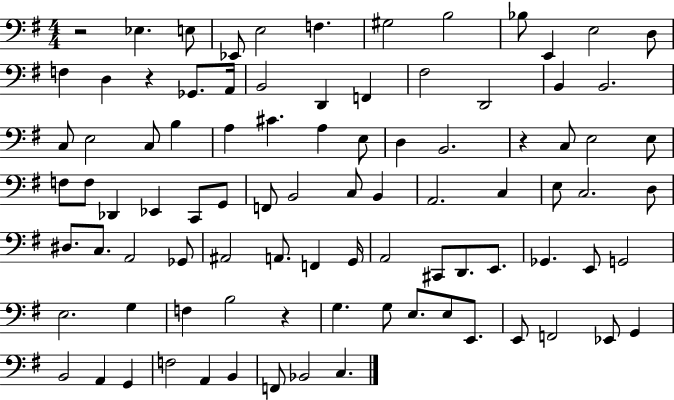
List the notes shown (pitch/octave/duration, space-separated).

R/h Eb3/q. E3/e Eb2/e E3/h F3/q. G#3/h B3/h Bb3/e E2/q E3/h D3/e F3/q D3/q R/q Gb2/e. A2/s B2/h D2/q F2/q F#3/h D2/h B2/q B2/h. C3/e E3/h C3/e B3/q A3/q C#4/q. A3/q E3/e D3/q B2/h. R/q C3/e E3/h E3/e F3/e F3/e Db2/q Eb2/q C2/e G2/e F2/e B2/h C3/e B2/q A2/h. C3/q E3/e C3/h. D3/e D#3/e. C3/e. A2/h Gb2/e A#2/h A2/e. F2/q G2/s A2/h C#2/e D2/e. E2/e. Gb2/q. E2/e G2/h E3/h. G3/q F3/q B3/h R/q G3/q. G3/e E3/e. E3/e E2/e. E2/e F2/h Eb2/e G2/q B2/h A2/q G2/q F3/h A2/q B2/q F2/e Bb2/h C3/q.